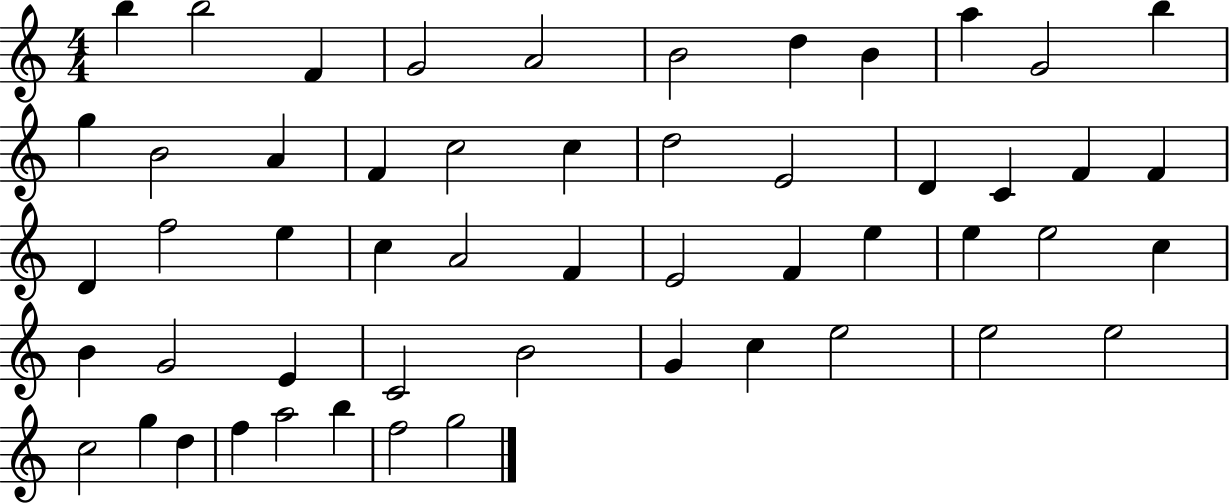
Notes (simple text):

B5/q B5/h F4/q G4/h A4/h B4/h D5/q B4/q A5/q G4/h B5/q G5/q B4/h A4/q F4/q C5/h C5/q D5/h E4/h D4/q C4/q F4/q F4/q D4/q F5/h E5/q C5/q A4/h F4/q E4/h F4/q E5/q E5/q E5/h C5/q B4/q G4/h E4/q C4/h B4/h G4/q C5/q E5/h E5/h E5/h C5/h G5/q D5/q F5/q A5/h B5/q F5/h G5/h